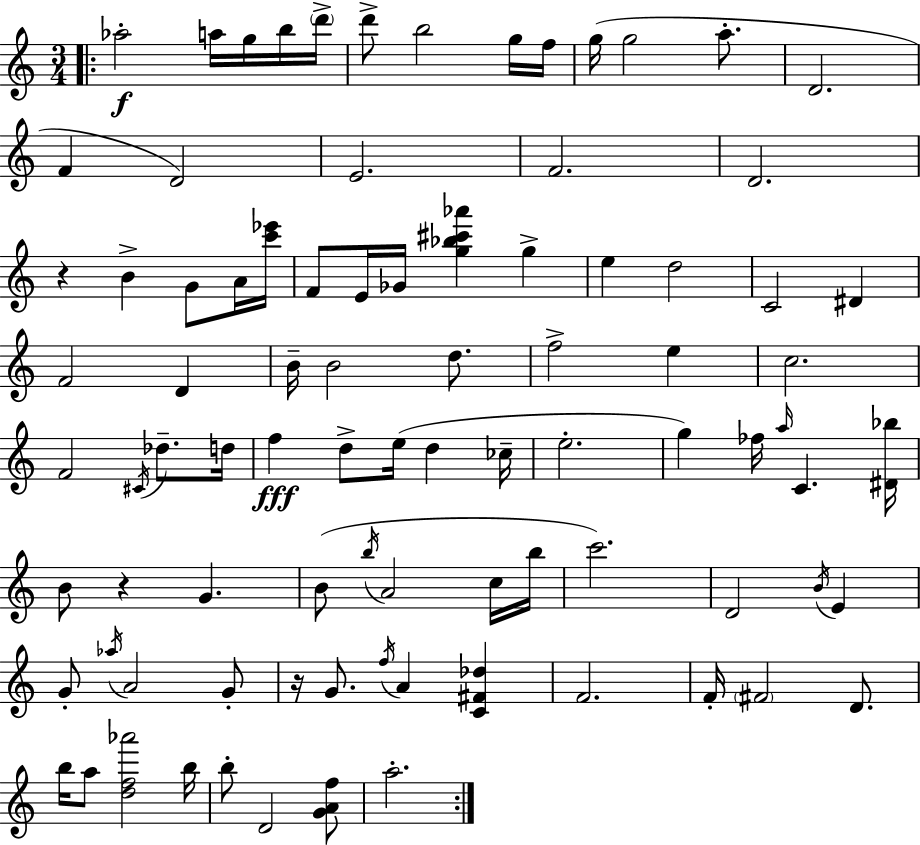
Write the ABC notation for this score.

X:1
T:
M:3/4
L:1/8
K:C
|: !f!._a4 =a/2 g/2 b/2 !accent!d'/2 | !accent!d' b4 g/2 f/2 | (g/2 g4 .a3/2 | D6 |
F2 D4) | E6 | F6 | D6 |
z2 !accent!B2 G A/2 [c'_e']/2 | F E/2 _G/2 [=g_b^c'_a']2 !accent!=g2 | e2 d4 | C4 ^D2 |
F4 D2 | !tenuto!B/2 B4 d3/2 | !accent!f4 e2 | c6 |
F4 {/^C/2} !tenuto!_d3/2 =d/2 | !fff!f2 !accent!d (e/2 d2 !tenuto!_c/2 | .e6 | g2) _f/2 {a/2} C3 [^D_b]/2 |
B z2 G3 | (B {/b/2} A4 c/2 b/2 | c'6) | D4 {/B/2} E2 |
.G {/_a/2} =A4 .G | z/2 G3/2 {/f/2} A2 [C^F_d]2 | F6 | .F/2 ^F4 D3/2 |
b/2 a [df_a']4 b/2 | .b D4 [GAf] | .a6 :|